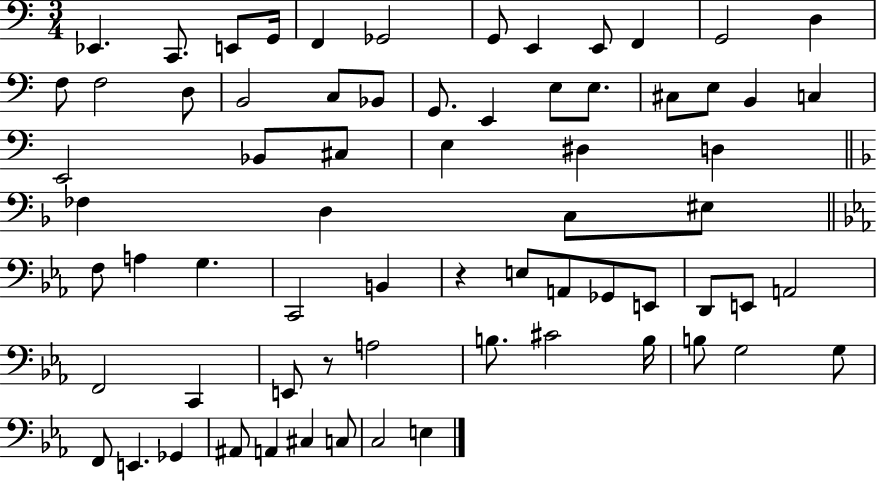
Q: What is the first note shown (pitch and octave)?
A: Eb2